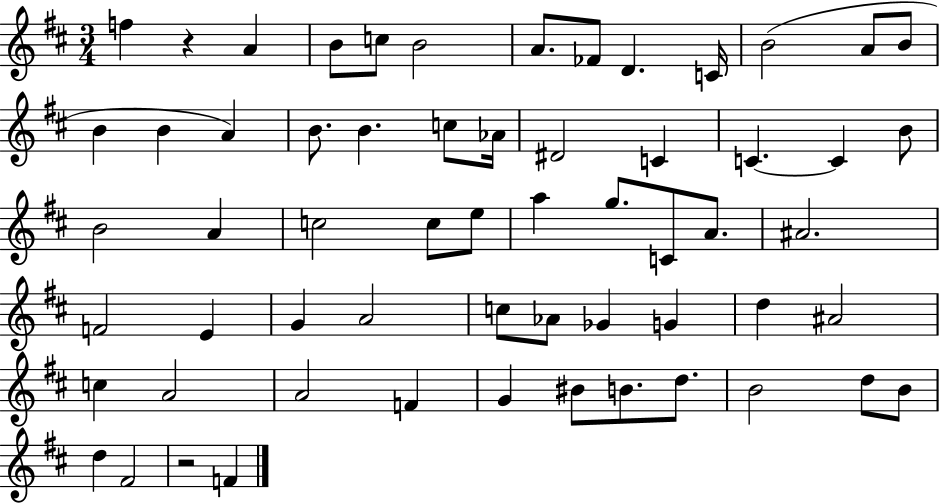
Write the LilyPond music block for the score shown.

{
  \clef treble
  \numericTimeSignature
  \time 3/4
  \key d \major
  f''4 r4 a'4 | b'8 c''8 b'2 | a'8. fes'8 d'4. c'16 | b'2( a'8 b'8 | \break b'4 b'4 a'4) | b'8. b'4. c''8 aes'16 | dis'2 c'4 | c'4.~ c'4 b'8 | \break b'2 a'4 | c''2 c''8 e''8 | a''4 g''8. c'8 a'8. | ais'2. | \break f'2 e'4 | g'4 a'2 | c''8 aes'8 ges'4 g'4 | d''4 ais'2 | \break c''4 a'2 | a'2 f'4 | g'4 bis'8 b'8. d''8. | b'2 d''8 b'8 | \break d''4 fis'2 | r2 f'4 | \bar "|."
}